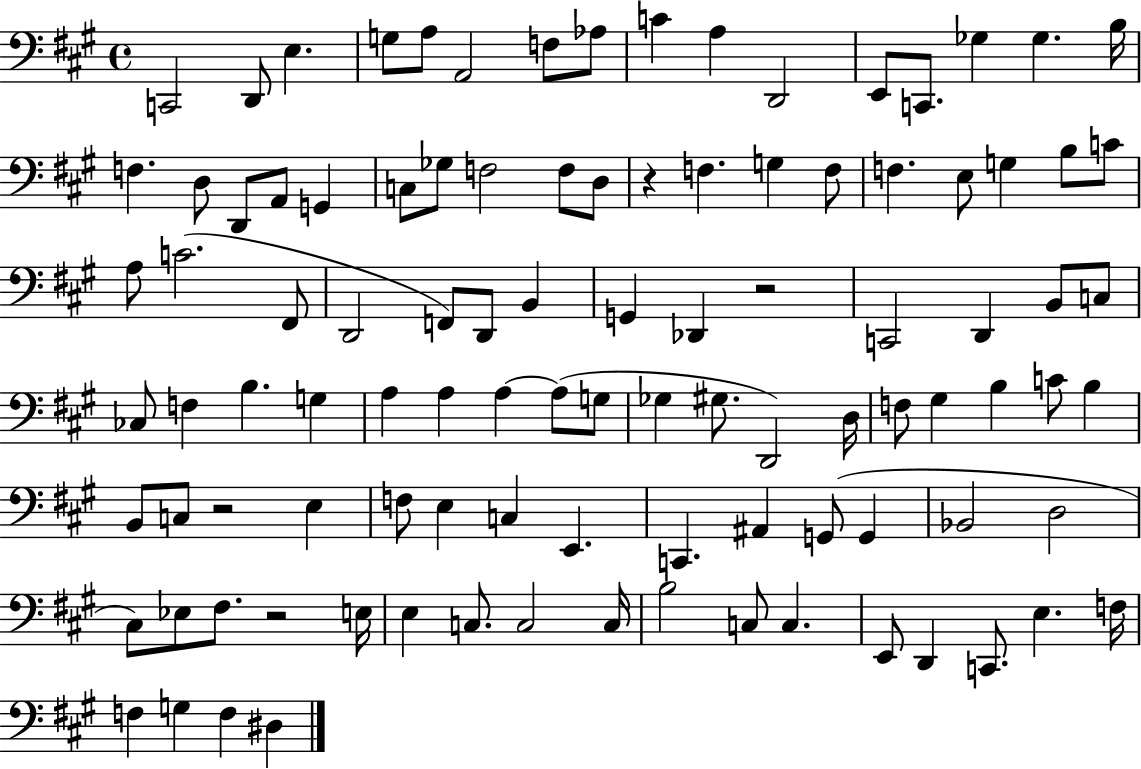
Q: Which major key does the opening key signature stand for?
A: A major